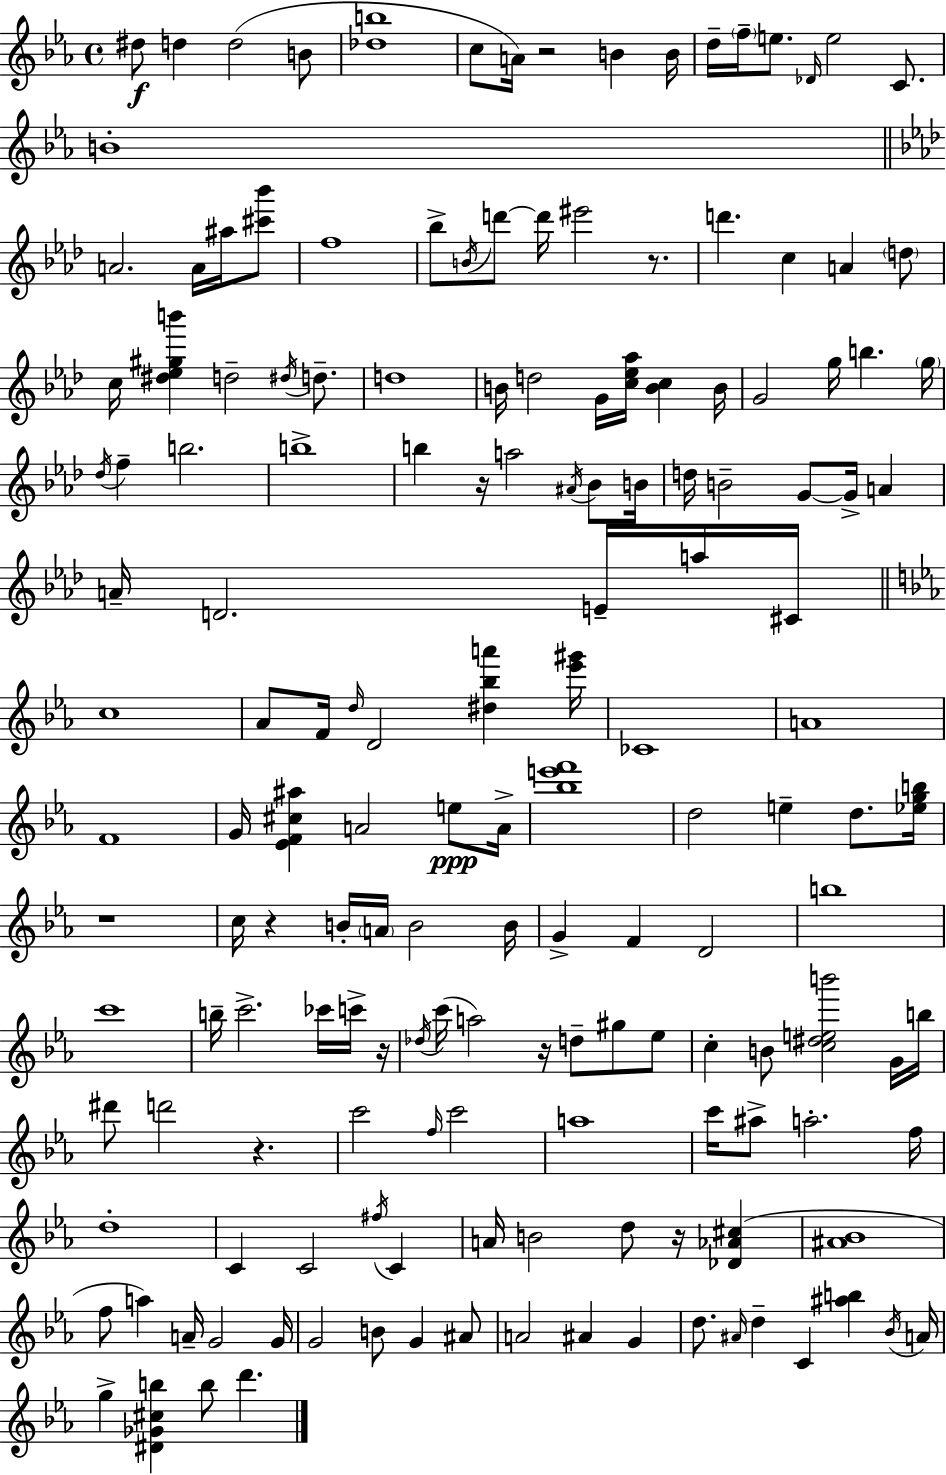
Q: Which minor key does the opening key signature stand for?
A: C minor